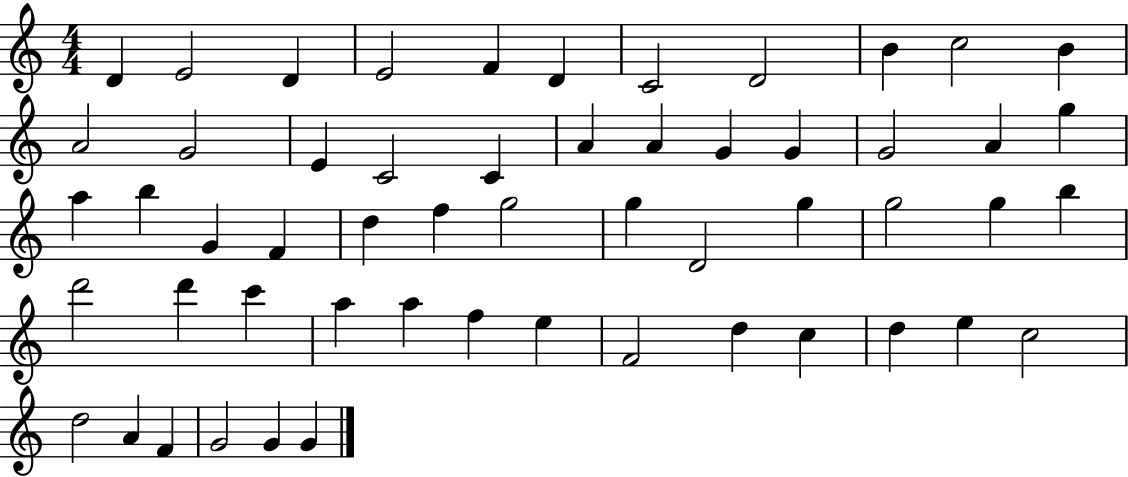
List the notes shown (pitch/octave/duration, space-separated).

D4/q E4/h D4/q E4/h F4/q D4/q C4/h D4/h B4/q C5/h B4/q A4/h G4/h E4/q C4/h C4/q A4/q A4/q G4/q G4/q G4/h A4/q G5/q A5/q B5/q G4/q F4/q D5/q F5/q G5/h G5/q D4/h G5/q G5/h G5/q B5/q D6/h D6/q C6/q A5/q A5/q F5/q E5/q F4/h D5/q C5/q D5/q E5/q C5/h D5/h A4/q F4/q G4/h G4/q G4/q